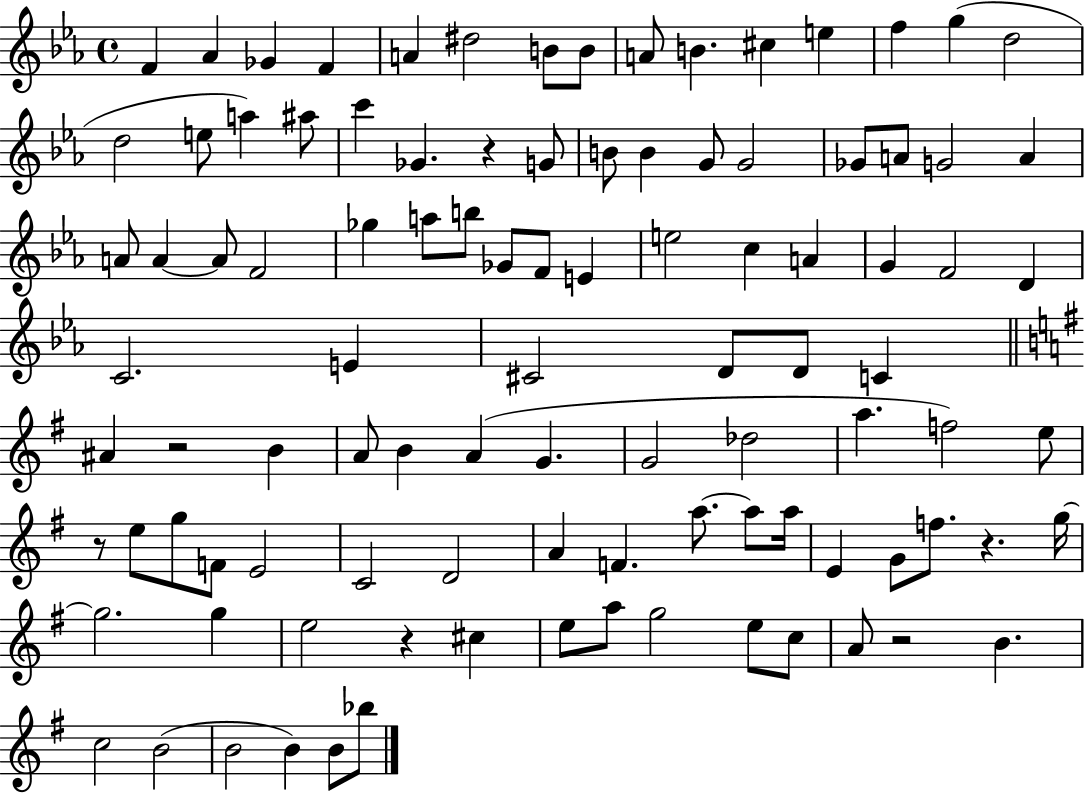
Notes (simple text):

F4/q Ab4/q Gb4/q F4/q A4/q D#5/h B4/e B4/e A4/e B4/q. C#5/q E5/q F5/q G5/q D5/h D5/h E5/e A5/q A#5/e C6/q Gb4/q. R/q G4/e B4/e B4/q G4/e G4/h Gb4/e A4/e G4/h A4/q A4/e A4/q A4/e F4/h Gb5/q A5/e B5/e Gb4/e F4/e E4/q E5/h C5/q A4/q G4/q F4/h D4/q C4/h. E4/q C#4/h D4/e D4/e C4/q A#4/q R/h B4/q A4/e B4/q A4/q G4/q. G4/h Db5/h A5/q. F5/h E5/e R/e E5/e G5/e F4/e E4/h C4/h D4/h A4/q F4/q. A5/e. A5/e A5/s E4/q G4/e F5/e. R/q. G5/s G5/h. G5/q E5/h R/q C#5/q E5/e A5/e G5/h E5/e C5/e A4/e R/h B4/q. C5/h B4/h B4/h B4/q B4/e Bb5/e